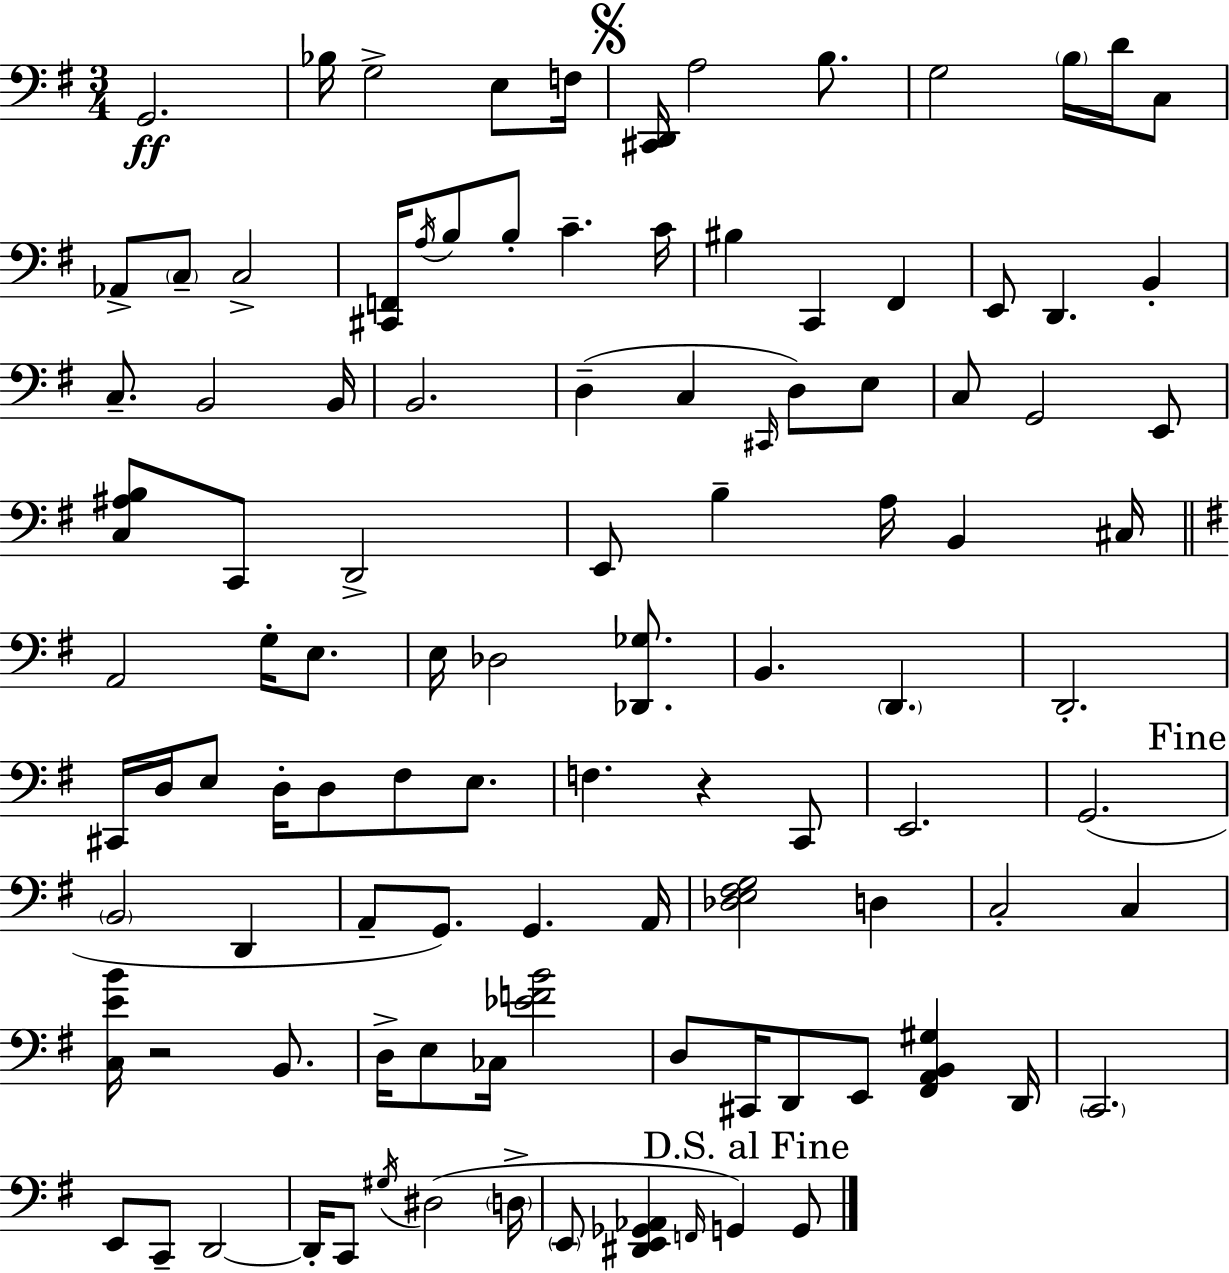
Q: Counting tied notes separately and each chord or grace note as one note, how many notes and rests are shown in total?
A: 105